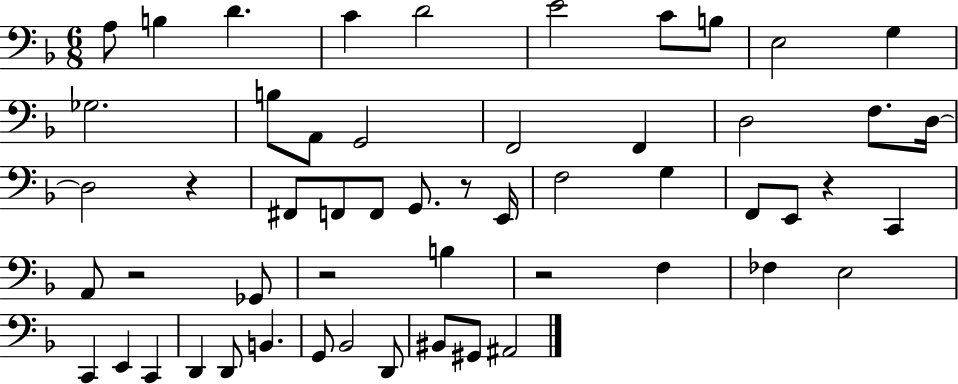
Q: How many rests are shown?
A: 6